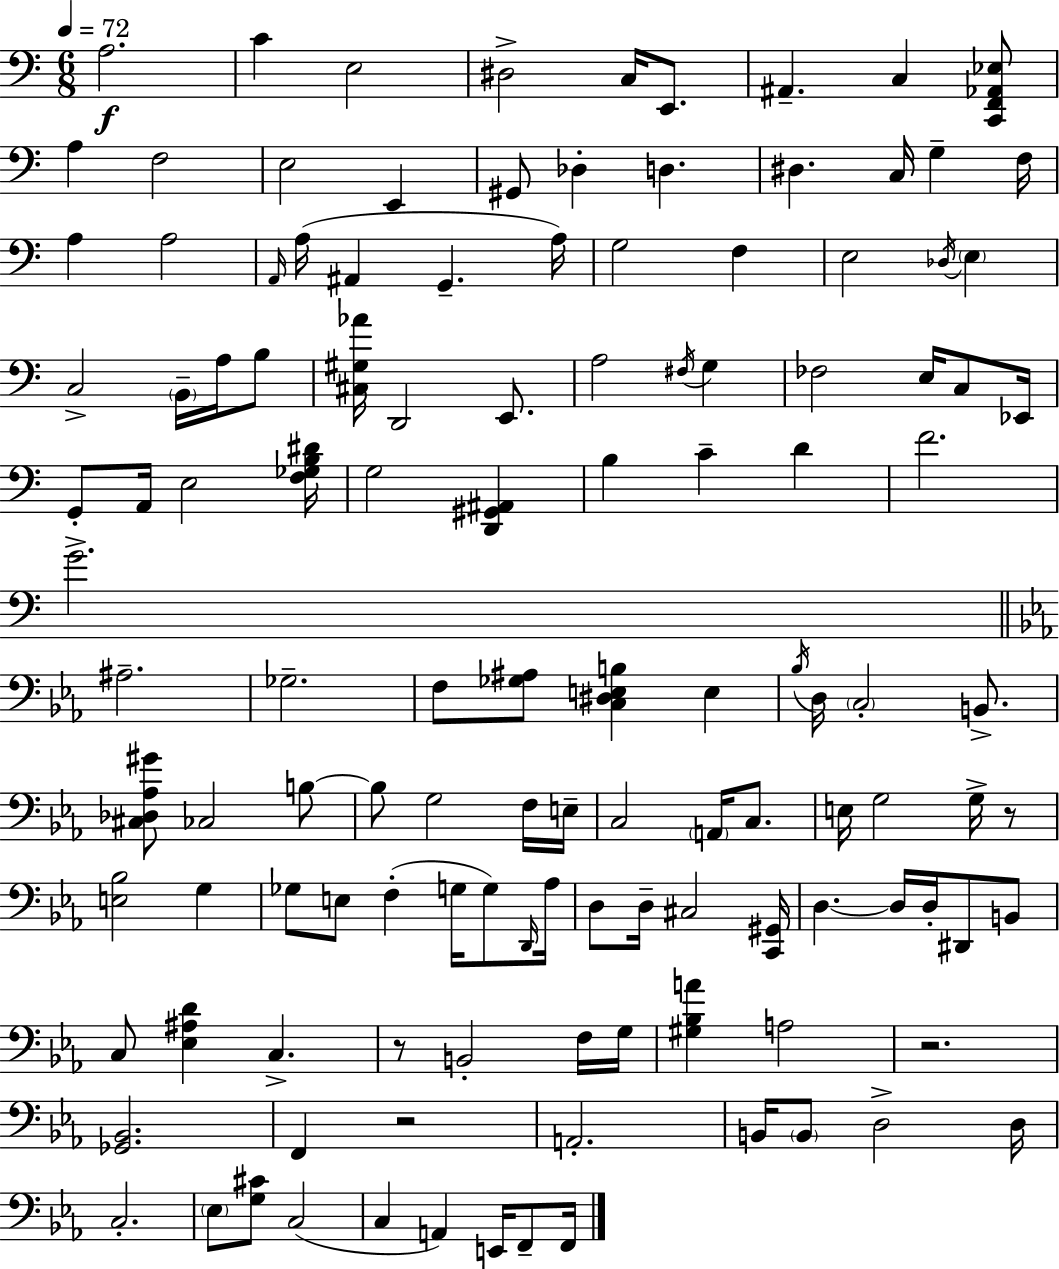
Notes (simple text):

A3/h. C4/q E3/h D#3/h C3/s E2/e. A#2/q. C3/q [C2,F2,Ab2,Eb3]/e A3/q F3/h E3/h E2/q G#2/e Db3/q D3/q. D#3/q. C3/s G3/q F3/s A3/q A3/h {A2/s} A3/s A#2/q G2/q. A3/s G3/h F3/q E3/h {Db3/s} E3/q C3/h B2/s A3/s B3/e [C#3,G#3,Ab4]/s D2/h E2/e. A3/h {F#3/s} G3/q Fb3/h E3/s C3/e Eb2/s G2/e A2/s E3/h [F3,Gb3,B3,D#4]/s G3/h [D2,G#2,A#2]/q B3/q C4/q D4/q F4/h. G4/h. A#3/h. Gb3/h. F3/e [Gb3,A#3]/e [C3,D#3,E3,B3]/q E3/q {Bb3/s} D3/s C3/h B2/e. [C#3,Db3,Ab3,G#4]/e Cb3/h B3/e B3/e G3/h F3/s E3/s C3/h A2/s C3/e. E3/s G3/h G3/s R/e [E3,Bb3]/h G3/q Gb3/e E3/e F3/q G3/s G3/e {D2/s} Ab3/s D3/e D3/s C#3/h [C2,G#2]/s D3/q. D3/s D3/s D#2/e B2/e C3/e [Eb3,A#3,D4]/q C3/q. R/e B2/h F3/s G3/s [G#3,Bb3,A4]/q A3/h R/h. [Gb2,Bb2]/h. F2/q R/h A2/h. B2/s B2/e D3/h D3/s C3/h. Eb3/e [G3,C#4]/e C3/h C3/q A2/q E2/s F2/e F2/s